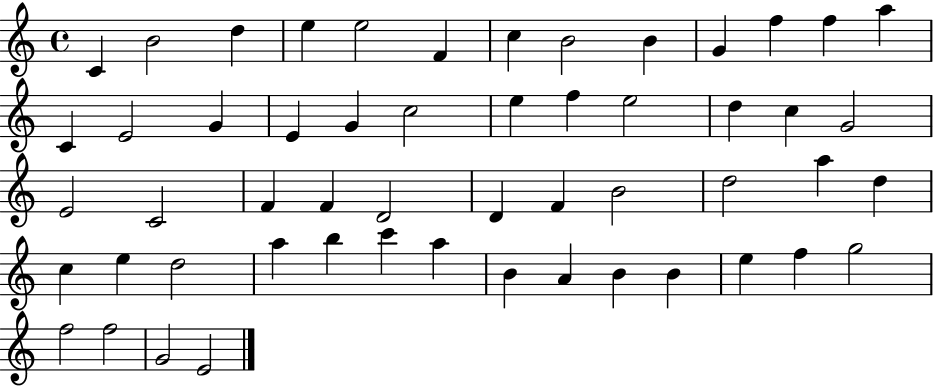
{
  \clef treble
  \time 4/4
  \defaultTimeSignature
  \key c \major
  c'4 b'2 d''4 | e''4 e''2 f'4 | c''4 b'2 b'4 | g'4 f''4 f''4 a''4 | \break c'4 e'2 g'4 | e'4 g'4 c''2 | e''4 f''4 e''2 | d''4 c''4 g'2 | \break e'2 c'2 | f'4 f'4 d'2 | d'4 f'4 b'2 | d''2 a''4 d''4 | \break c''4 e''4 d''2 | a''4 b''4 c'''4 a''4 | b'4 a'4 b'4 b'4 | e''4 f''4 g''2 | \break f''2 f''2 | g'2 e'2 | \bar "|."
}